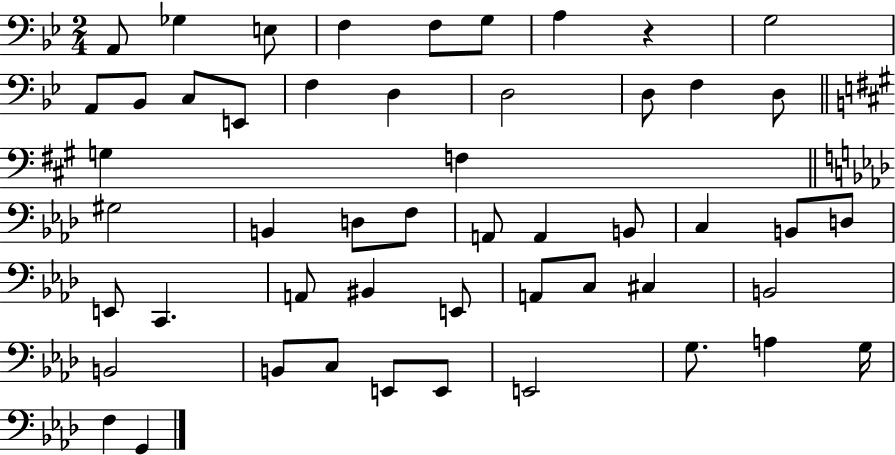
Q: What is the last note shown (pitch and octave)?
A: G2